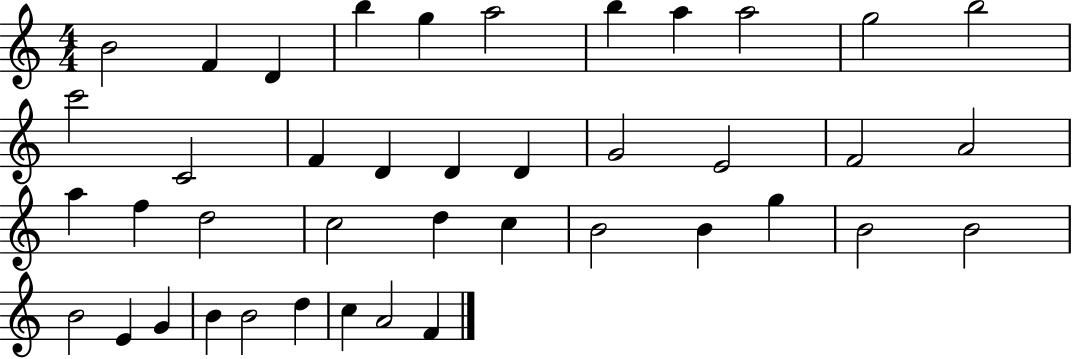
X:1
T:
M:4/4
L:1/8
K:C
B4 F2 D2 | b2 g2 a4 | b2 a2 a4 | g4 b4 |
c'4 C4 | F2 D2 D2 D2 | G4 E4 | F4 A4 |
a2 f2 d4 | c4 d2 c2 | B4 B2 g2 | B4 B4 |
B4 E2 G2 | B2 B4 d2 | c2 A4 F2 |]